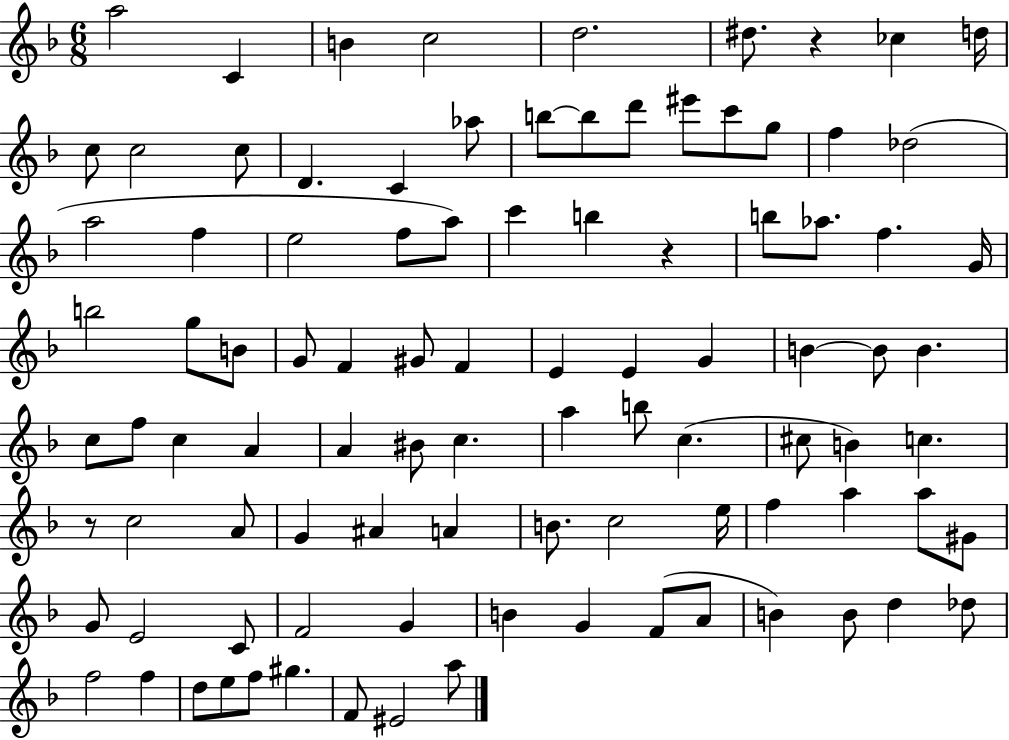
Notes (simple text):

A5/h C4/q B4/q C5/h D5/h. D#5/e. R/q Cb5/q D5/s C5/e C5/h C5/e D4/q. C4/q Ab5/e B5/e B5/e D6/e E#6/e C6/e G5/e F5/q Db5/h A5/h F5/q E5/h F5/e A5/e C6/q B5/q R/q B5/e Ab5/e. F5/q. G4/s B5/h G5/e B4/e G4/e F4/q G#4/e F4/q E4/q E4/q G4/q B4/q B4/e B4/q. C5/e F5/e C5/q A4/q A4/q B#4/e C5/q. A5/q B5/e C5/q. C#5/e B4/q C5/q. R/e C5/h A4/e G4/q A#4/q A4/q B4/e. C5/h E5/s F5/q A5/q A5/e G#4/e G4/e E4/h C4/e F4/h G4/q B4/q G4/q F4/e A4/e B4/q B4/e D5/q Db5/e F5/h F5/q D5/e E5/e F5/e G#5/q. F4/e E#4/h A5/e